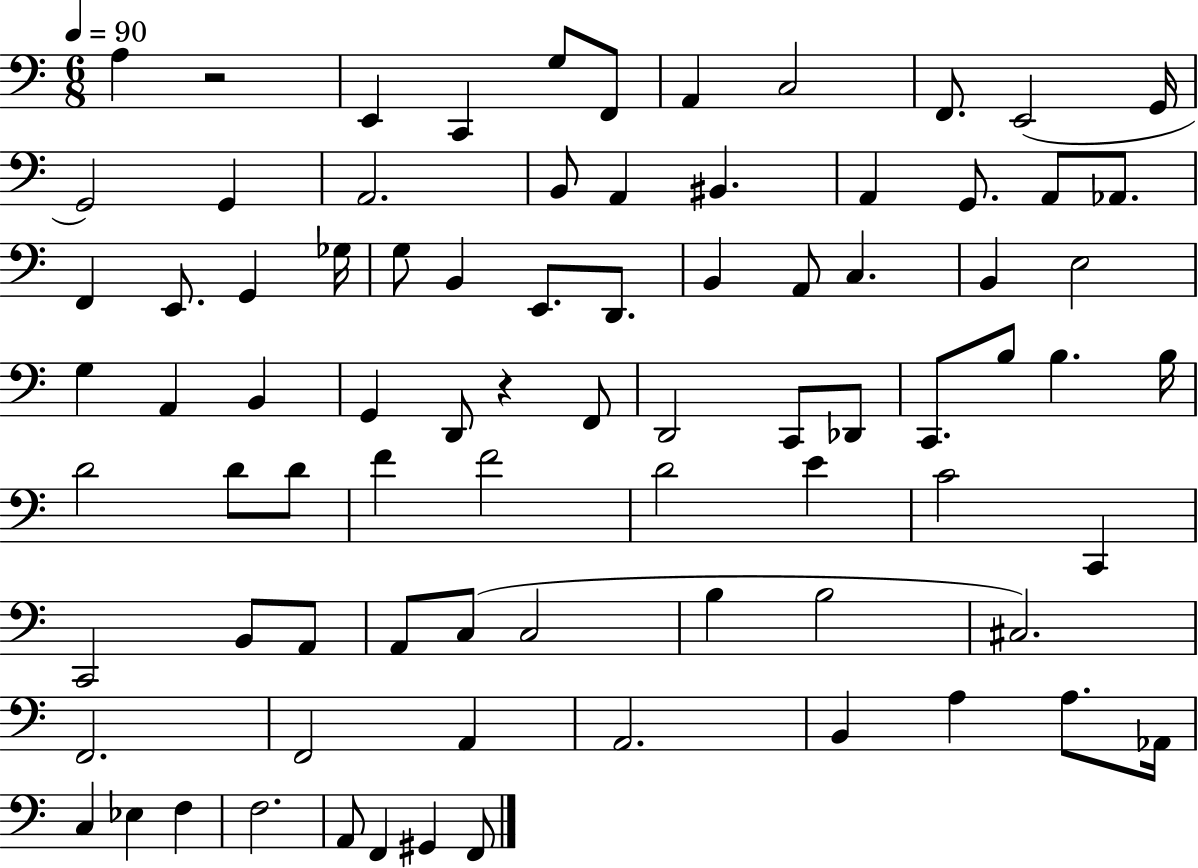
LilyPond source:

{
  \clef bass
  \numericTimeSignature
  \time 6/8
  \key c \major
  \tempo 4 = 90
  a4 r2 | e,4 c,4 g8 f,8 | a,4 c2 | f,8. e,2( g,16 | \break g,2) g,4 | a,2. | b,8 a,4 bis,4. | a,4 g,8. a,8 aes,8. | \break f,4 e,8. g,4 ges16 | g8 b,4 e,8. d,8. | b,4 a,8 c4. | b,4 e2 | \break g4 a,4 b,4 | g,4 d,8 r4 f,8 | d,2 c,8 des,8 | c,8. b8 b4. b16 | \break d'2 d'8 d'8 | f'4 f'2 | d'2 e'4 | c'2 c,4 | \break c,2 b,8 a,8 | a,8 c8( c2 | b4 b2 | cis2.) | \break f,2. | f,2 a,4 | a,2. | b,4 a4 a8. aes,16 | \break c4 ees4 f4 | f2. | a,8 f,4 gis,4 f,8 | \bar "|."
}